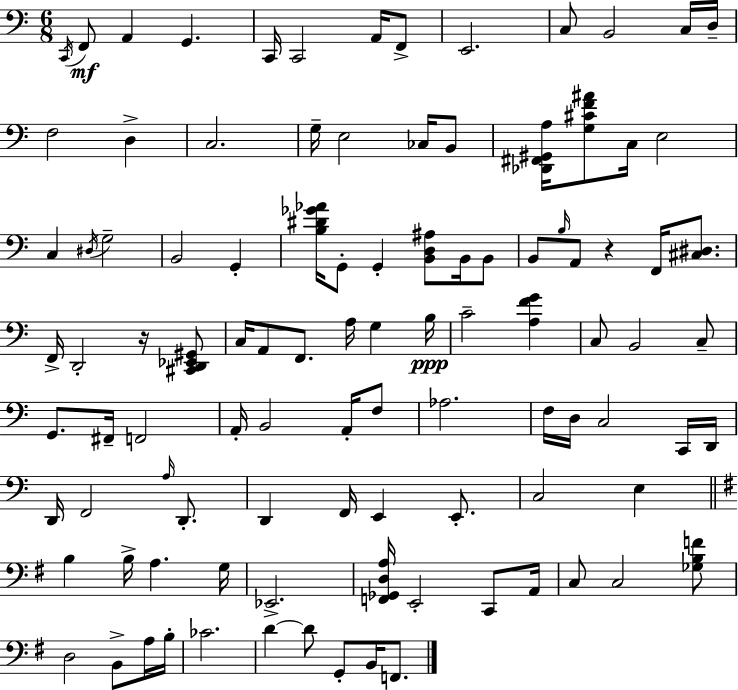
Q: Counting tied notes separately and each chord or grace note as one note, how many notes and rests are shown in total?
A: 101